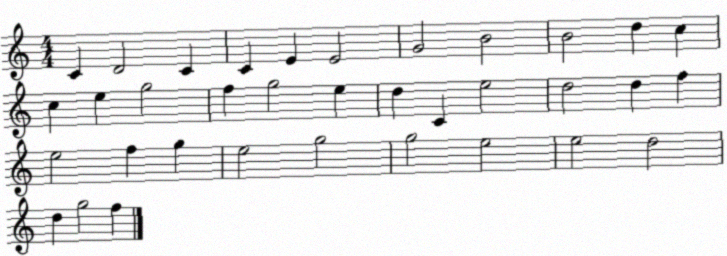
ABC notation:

X:1
T:
M:4/4
L:1/8
K:C
C2 D4 C2 | C2 E2 E4 | G4 B4 | B4 d2 c2 |
c2 e2 g4 | f2 g4 e2 | d2 C2 e4 | d4 d2 f2 |
e4 f2 g2 | e4 g4 | g4 e4 | e4 d4 |
d2 g4 f2 |]